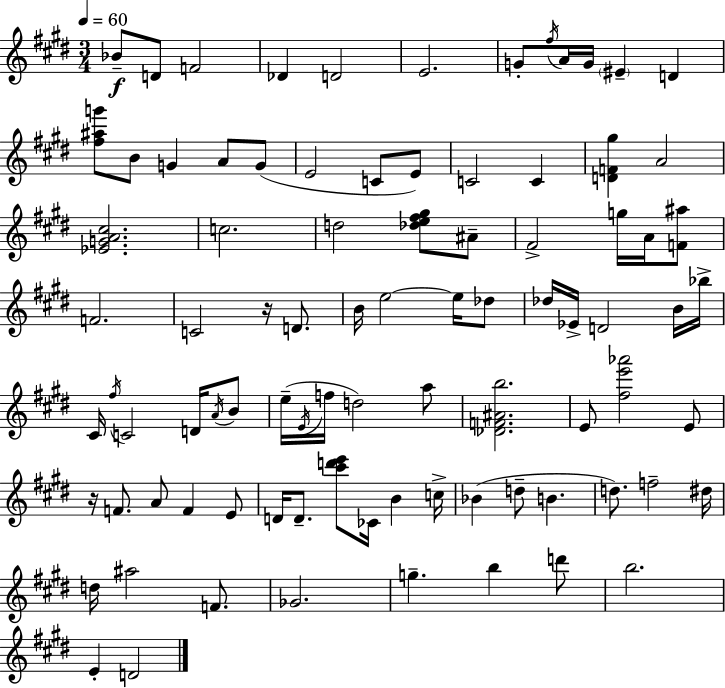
X:1
T:
M:3/4
L:1/8
Q:1/4=60
K:E
!f!!tenuto!_B =D =F4 | _D2 =D4 | E6 | .=G {/f/2} A/2 =G/2 !tenuto!^E2 =D2 |
[f^a=g'] B =G2 =A (=G | E4 =C E) | =C4 =C2 | [=D=Fg]2 A4 |
[_E=GAc]6 | =c6 | =d4 [_defg] !tenuto!^A | !accent!F4 =g/2 A/2 [=F^a] |
=F6 | =C4 z/2 =D3/2 | B/2 e4- e/2 _d | _d/2 !accent!_E/2 =D4 B/2 !accent!_b/2 |
C/2 {/f/2} =C4 =D/2 {/A/2} B | (!tenuto!e/2 {/E/2} =f/2 =d4) a | [_D=F^Ab]6 | E [fe'_a']4 E |
z/2 =F3/2 A =F2 E | =D/2 !tenuto!=D3/2 [c'=d'e'] _C/2 B2 !accent!=c/2 | (_B2 !tenuto!=d =B3 | =d3/2) !tenuto!=f4 ^d/2 |
=d/2 ^a4 =F3/2 | _G6 | !tenuto!=g3 b2 =d' | b6 |
.E2 =D4 |]